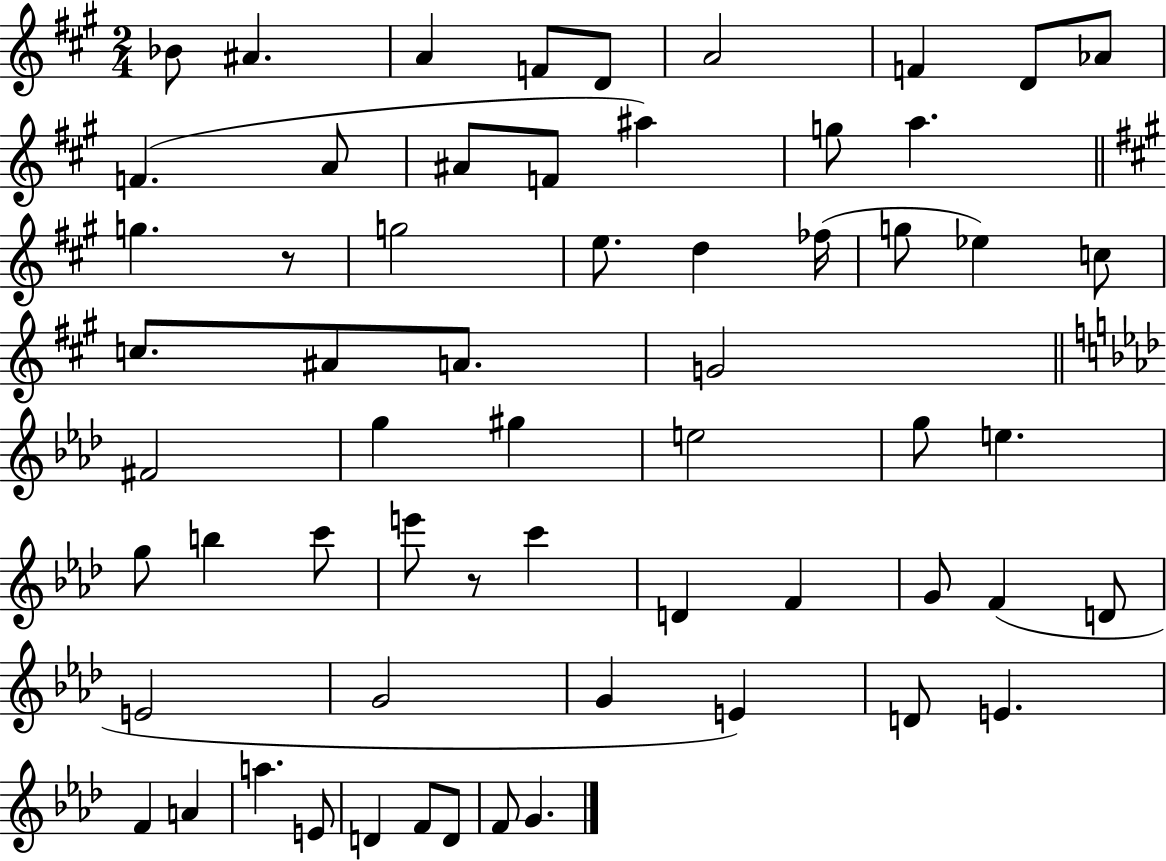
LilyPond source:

{
  \clef treble
  \numericTimeSignature
  \time 2/4
  \key a \major
  bes'8 ais'4. | a'4 f'8 d'8 | a'2 | f'4 d'8 aes'8 | \break f'4.( a'8 | ais'8 f'8 ais''4) | g''8 a''4. | \bar "||" \break \key a \major g''4. r8 | g''2 | e''8. d''4 fes''16( | g''8 ees''4) c''8 | \break c''8. ais'8 a'8. | g'2 | \bar "||" \break \key aes \major fis'2 | g''4 gis''4 | e''2 | g''8 e''4. | \break g''8 b''4 c'''8 | e'''8 r8 c'''4 | d'4 f'4 | g'8 f'4( d'8 | \break e'2 | g'2 | g'4 e'4) | d'8 e'4. | \break f'4 a'4 | a''4. e'8 | d'4 f'8 d'8 | f'8 g'4. | \break \bar "|."
}